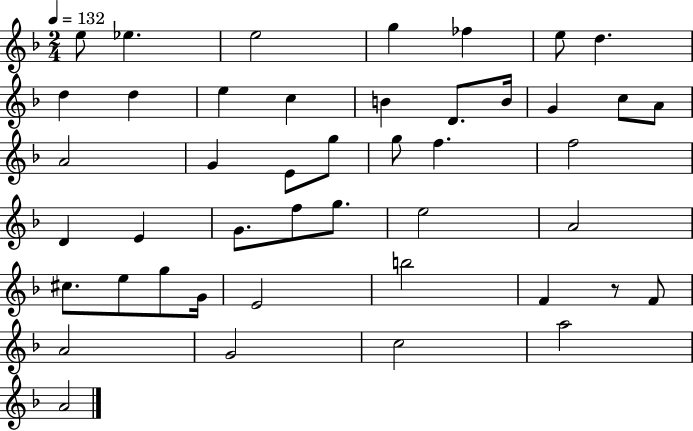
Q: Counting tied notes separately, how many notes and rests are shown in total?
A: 45